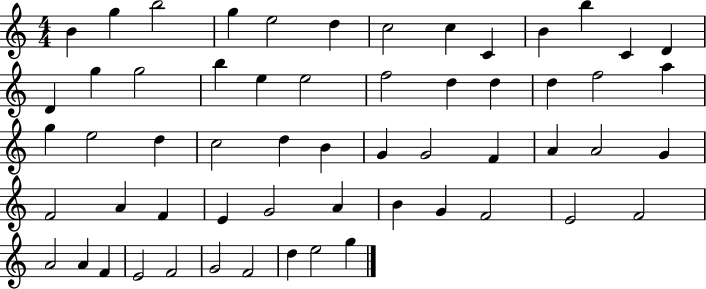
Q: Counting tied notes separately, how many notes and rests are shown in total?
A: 58